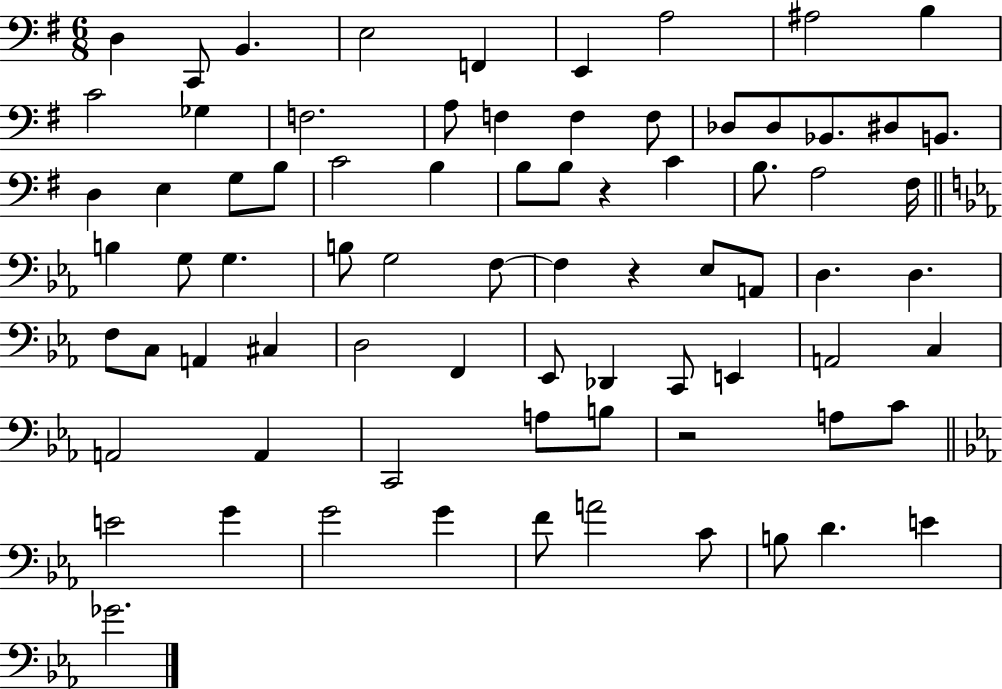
D3/q C2/e B2/q. E3/h F2/q E2/q A3/h A#3/h B3/q C4/h Gb3/q F3/h. A3/e F3/q F3/q F3/e Db3/e Db3/e Bb2/e. D#3/e B2/e. D3/q E3/q G3/e B3/e C4/h B3/q B3/e B3/e R/q C4/q B3/e. A3/h F#3/s B3/q G3/e G3/q. B3/e G3/h F3/e F3/q R/q Eb3/e A2/e D3/q. D3/q. F3/e C3/e A2/q C#3/q D3/h F2/q Eb2/e Db2/q C2/e E2/q A2/h C3/q A2/h A2/q C2/h A3/e B3/e R/h A3/e C4/e E4/h G4/q G4/h G4/q F4/e A4/h C4/e B3/e D4/q. E4/q Gb4/h.